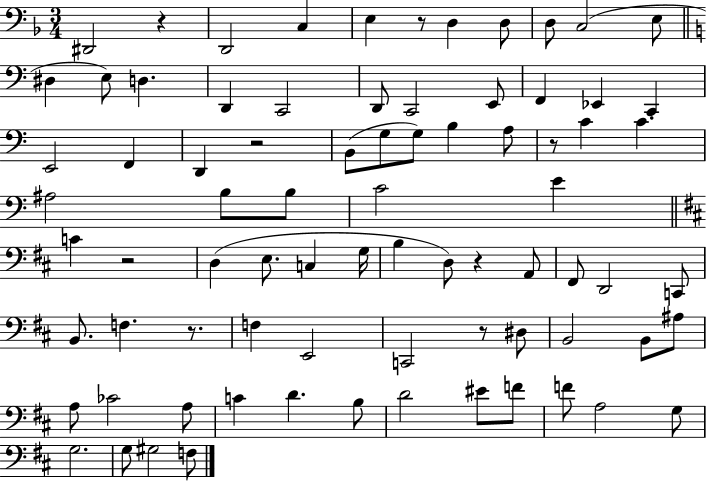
D#2/h R/q D2/h C3/q E3/q R/e D3/q D3/e D3/e C3/h E3/e D#3/q E3/e D3/q. D2/q C2/h D2/e C2/h E2/e F2/q Eb2/q C2/q E2/h F2/q D2/q R/h B2/e G3/e G3/e B3/q A3/e R/e C4/q C4/q. A#3/h B3/e B3/e C4/h E4/q C4/q R/h D3/q E3/e. C3/q G3/s B3/q D3/e R/q A2/e F#2/e D2/h C2/e B2/e. F3/q. R/e. F3/q E2/h C2/h R/e D#3/e B2/h B2/e A#3/e A3/e Cb4/h A3/e C4/q D4/q. B3/e D4/h E#4/e F4/e F4/e A3/h G3/e G3/h. G3/e G#3/h F3/e